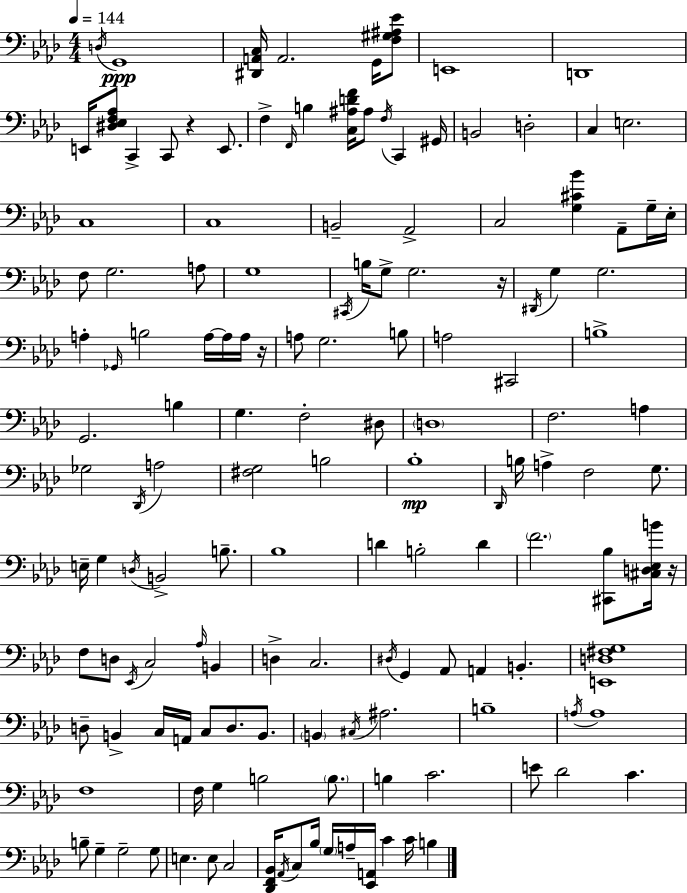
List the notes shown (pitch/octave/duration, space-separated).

{D3/s} G2/w [D#2,A2,C3]/s A2/h. G2/s [F3,G#3,A#3,Eb4]/e E2/w D2/w E2/s [D#3,Eb3,F3,Ab3]/e C2/q C2/e R/q E2/e. F3/q {F2/s} B3/q [C3,A#3,D4,F4]/s A#3/e {F3/s} C2/q G#2/s B2/h D3/h C3/q E3/h. C3/w C3/w B2/h Ab2/h C3/h [G3,C#4,Bb4]/q Ab2/e G3/s Eb3/s F3/e G3/h. A3/e G3/w {C#2/s} B3/s G3/e G3/h. R/s {D#2/s} G3/q G3/h. A3/q {Gb2/s} B3/h A3/s A3/s A3/s R/s A3/e G3/h. B3/e A3/h C#2/h B3/w G2/h. B3/q G3/q. F3/h D#3/e D3/w F3/h. A3/q Gb3/h {Db2/s} A3/h [F#3,G3]/h B3/h Bb3/w {Db2/s} B3/s A3/q F3/h G3/e. E3/s G3/q {D3/s} B2/h B3/e. Bb3/w D4/q B3/h D4/q F4/h. [C#2,Bb3]/e [C#3,D3,Eb3,B4]/s R/s F3/e D3/e {Eb2/s} C3/h {Ab3/s} B2/q D3/q C3/h. {D#3/s} G2/q Ab2/e A2/q B2/q. [E2,D3,F#3,G3]/w D3/e B2/q C3/s A2/s C3/e D3/e. B2/e. B2/q {C#3/s} A#3/h. B3/w {A3/s} A3/w F3/w F3/s G3/q B3/h B3/e. B3/q C4/h. E4/e Db4/h C4/q. B3/e G3/q G3/h G3/e E3/q. E3/e C3/h [Db2,F2,Bb2]/s {Ab2/s} C3/e Bb3/s G3/s A3/s [Eb2,A2]/s C4/q C4/s B3/q